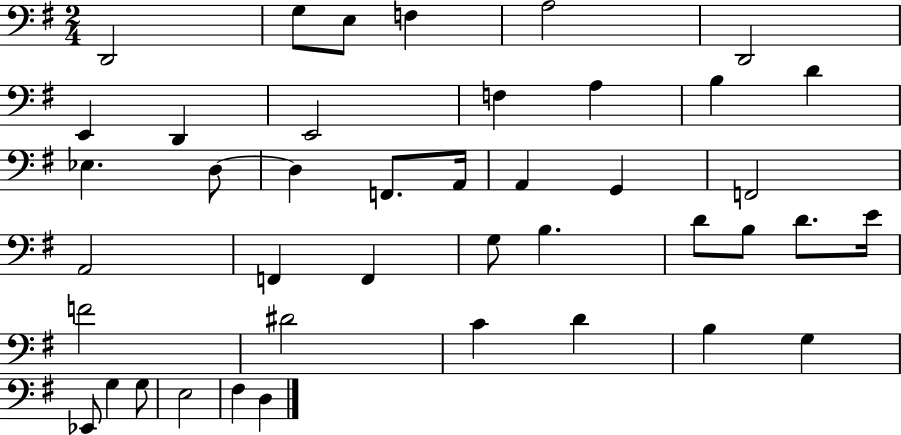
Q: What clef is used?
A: bass